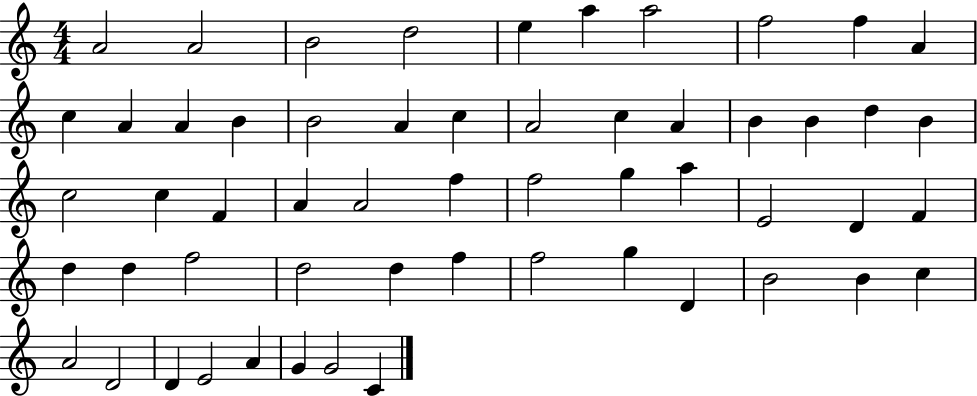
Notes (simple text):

A4/h A4/h B4/h D5/h E5/q A5/q A5/h F5/h F5/q A4/q C5/q A4/q A4/q B4/q B4/h A4/q C5/q A4/h C5/q A4/q B4/q B4/q D5/q B4/q C5/h C5/q F4/q A4/q A4/h F5/q F5/h G5/q A5/q E4/h D4/q F4/q D5/q D5/q F5/h D5/h D5/q F5/q F5/h G5/q D4/q B4/h B4/q C5/q A4/h D4/h D4/q E4/h A4/q G4/q G4/h C4/q